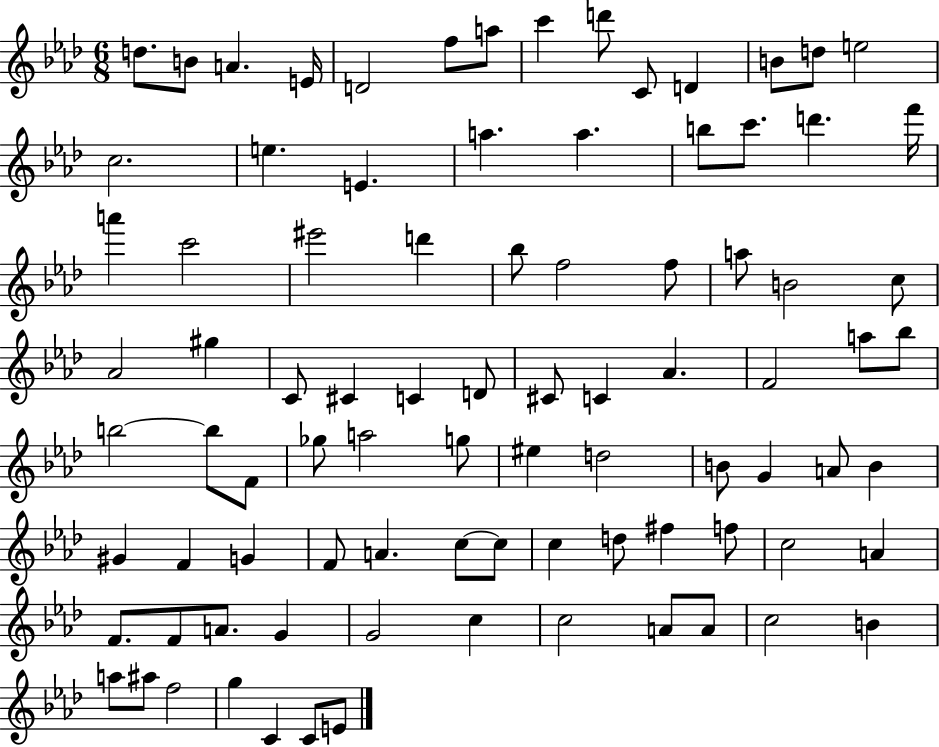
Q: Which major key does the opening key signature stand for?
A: Ab major